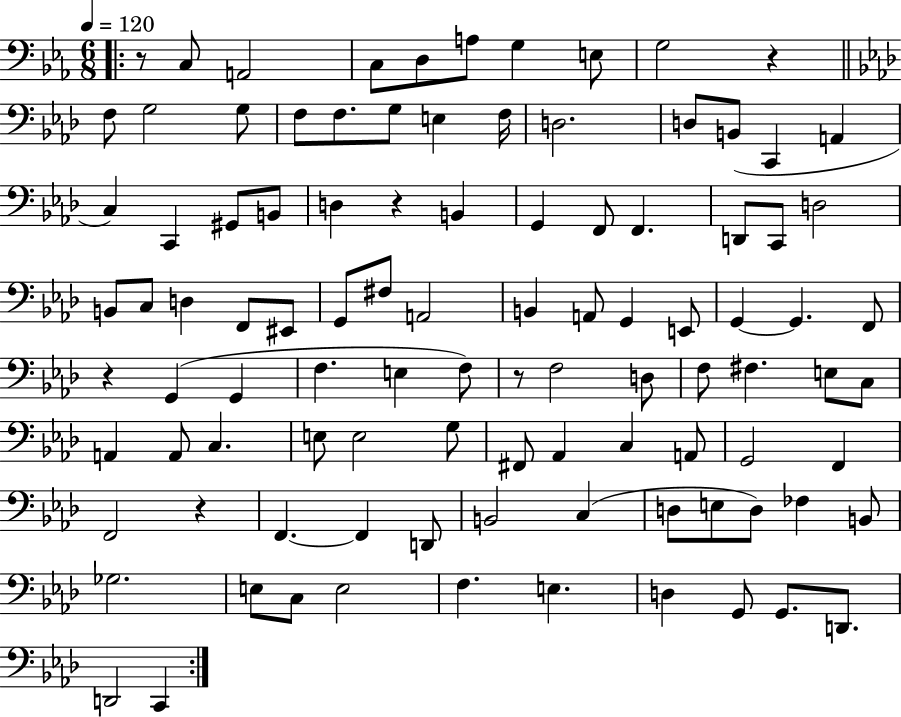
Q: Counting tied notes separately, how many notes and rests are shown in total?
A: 100